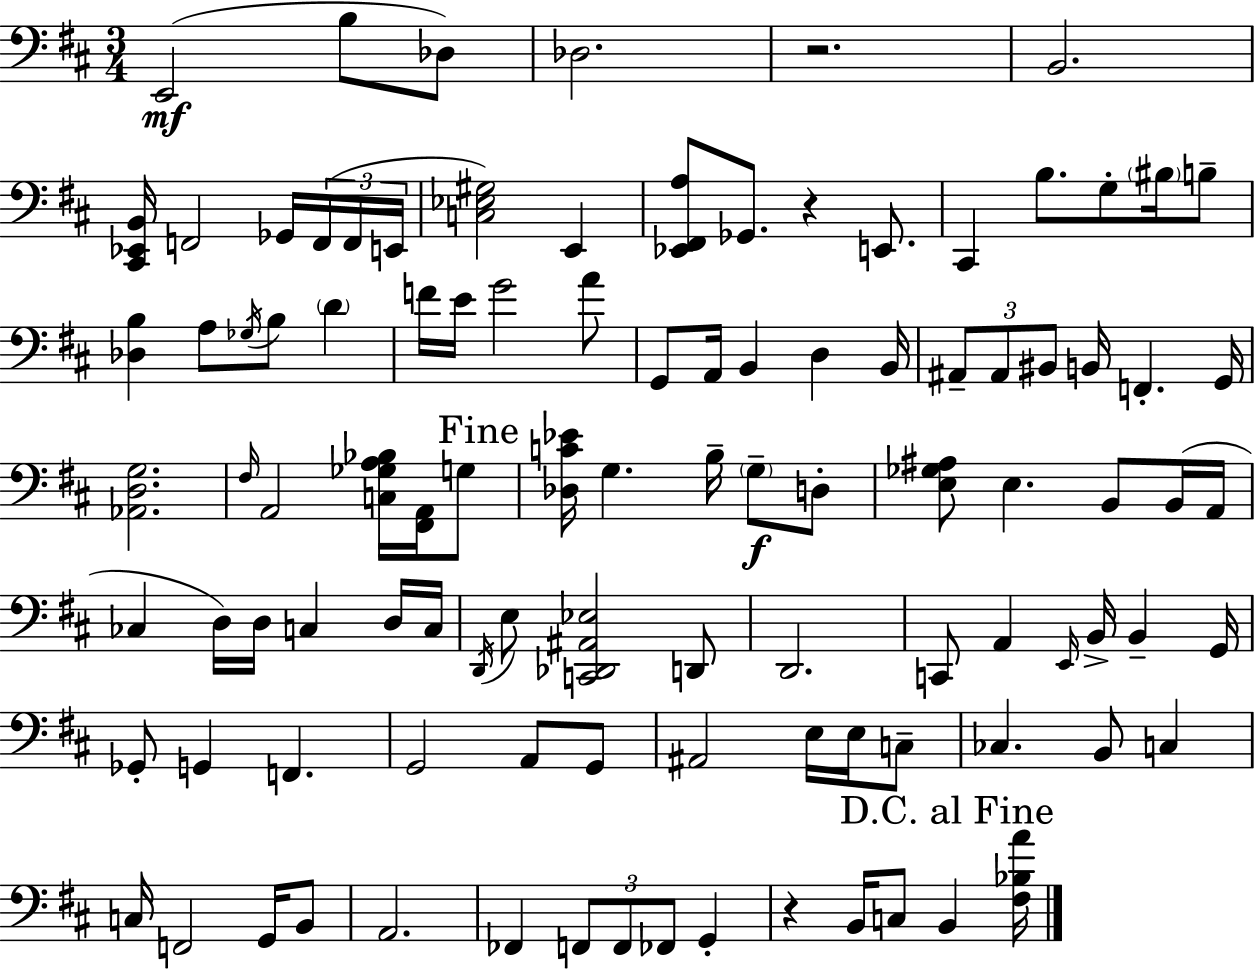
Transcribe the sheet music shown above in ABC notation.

X:1
T:
M:3/4
L:1/8
K:D clef=bass
(!mf!E,,4 B, _D,) | _D,6 | z6 | B,,6 |
[C,,_E,,B,,]/2 =F,,4 _G,,/2 (3(=F,,/2 =F,,/2 =E,,/2 | [=C,_E,^G,]4) =E,,2 | [_E,,F,,A,] _G,,3/2 z2 =E,,3/2 | C,,2 B,3/2 .G, ^B,/2 !tenuto!=B, |
[_D,B,]2 A, {/_G,/2} B, =D2 | =F/2 E/2 G4 A | G,, A,,/2 B,,2 D,2 B,,/2 | (3!tenuto!^A,, ^A,, ^B,, =B,,/2 .=F,,3 G,,/2 |
[_A,,D,G,]6 | {F,/2} A,,4 [=C,_G,A,_B,]/2 [F,,A,,]/2 =G, "^Fine"| [_D,=C_E]/2 G,3 !tenuto!B,/2 !f!!tenuto!G, .=D, | [E,_G,^A,] E,3 B,, (B,,/2 =A,,/2 |
_C,2 D,/2) D,/2 =C,2 D,/2 =C,/2 | {/D,,/2} E, [=C,,_D,,^A,,_E,]4 =D,, | D,,6 | =C,, A,,2 {E,,/2} !accent!B,,/2 !tenuto!B,,2 G,,/2 |
._G,, =G,,2 =F,,3 | G,,4 A,, G,, | ^A,,4 E,/2 E,/2 !tenuto!=C, | _C,3 B,, =C,2 |
=C,/2 =F,,4 G,,/2 B,, | A,,6 | _F,,2 (3=F,, =F,, _F,, .G,,2 | z2 B,,/2 =C, B,,2 [F,_B,A]/2 "^D.C. al Fine"|]